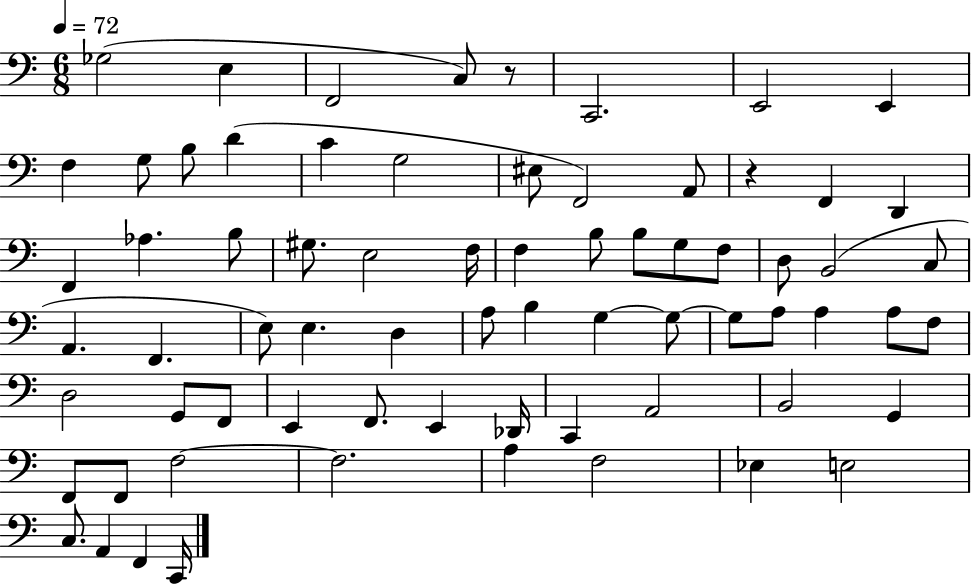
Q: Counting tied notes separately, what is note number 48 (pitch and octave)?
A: G2